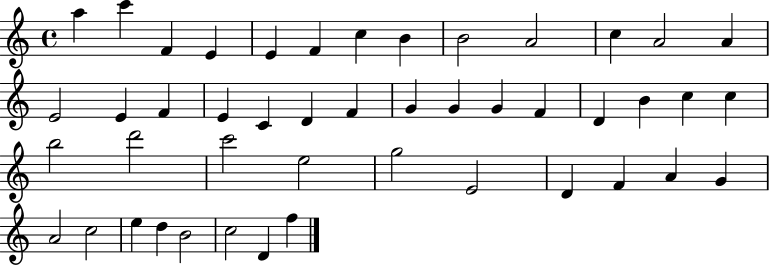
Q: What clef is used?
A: treble